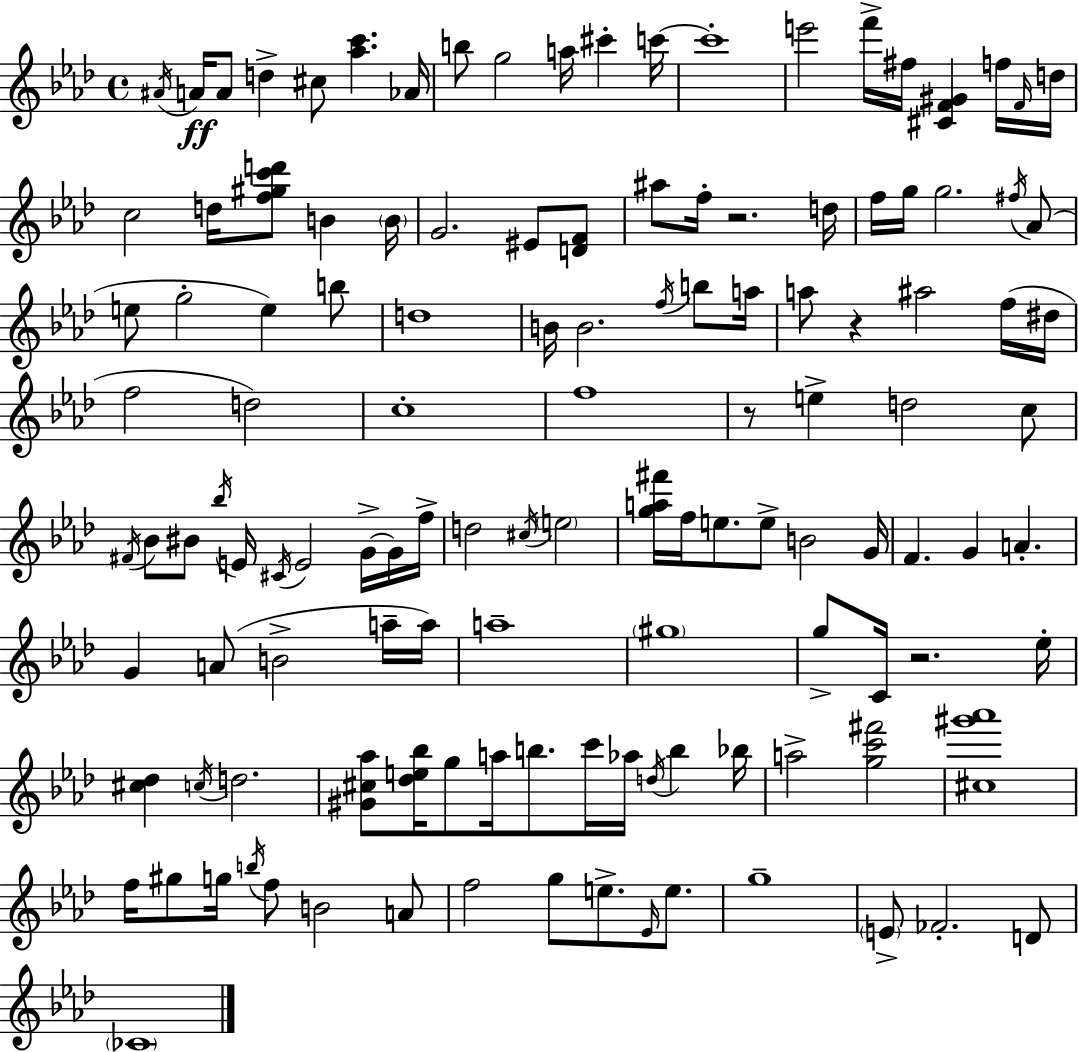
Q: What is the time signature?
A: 4/4